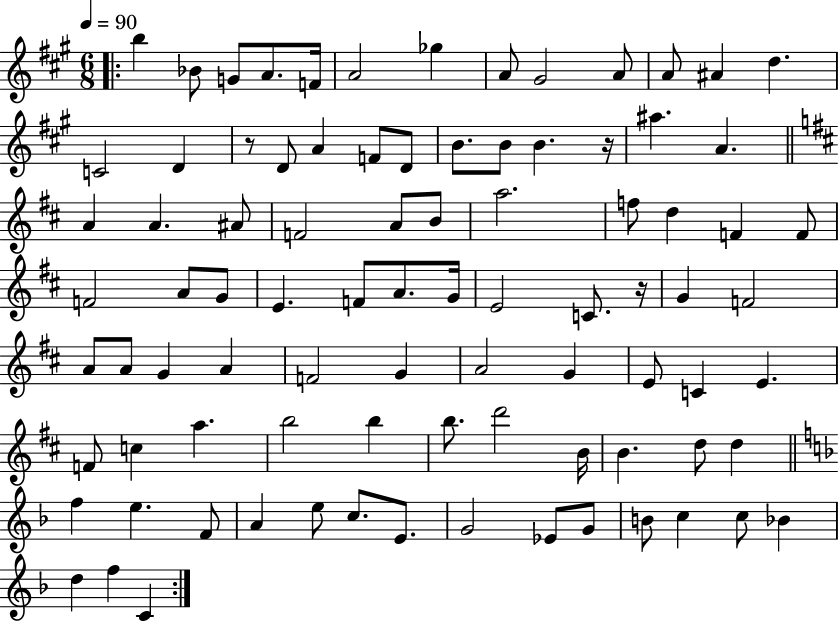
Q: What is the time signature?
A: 6/8